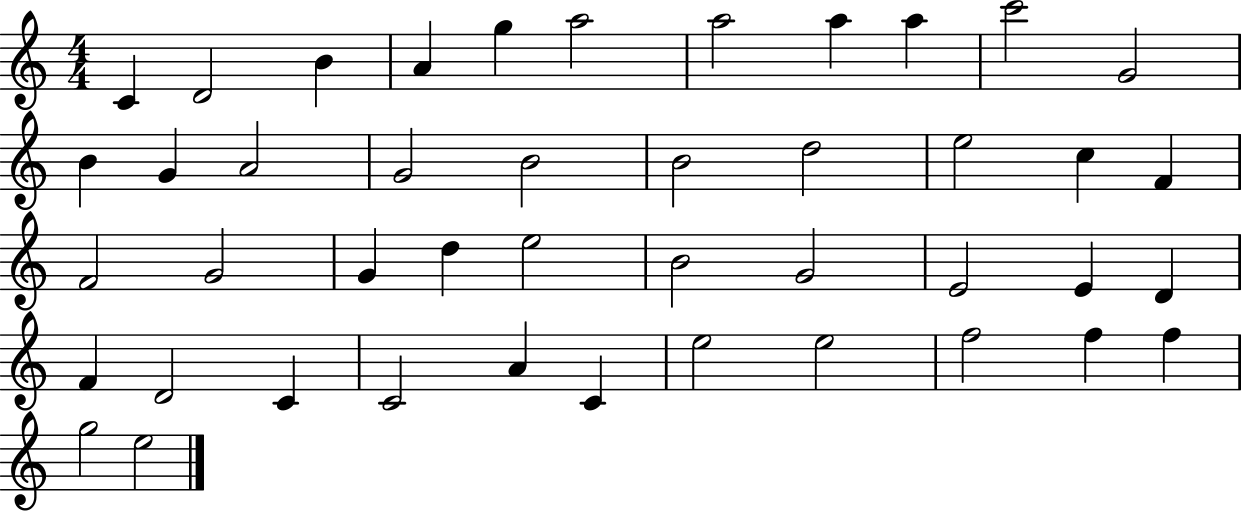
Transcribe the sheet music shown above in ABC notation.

X:1
T:
M:4/4
L:1/8
K:C
C2 D4 B2 | A2 g2 a4 | a4 a2 a2 | c'4 G4 |
B2 G2 A4 | G4 B4 | B4 d4 | e4 c2 F2 |
F4 G4 | G2 d2 e4 | B4 G4 | E4 E2 D2 |
F2 D4 C2 | C4 A2 C2 | e4 e4 | f4 f2 f2 |
g4 e4 |]